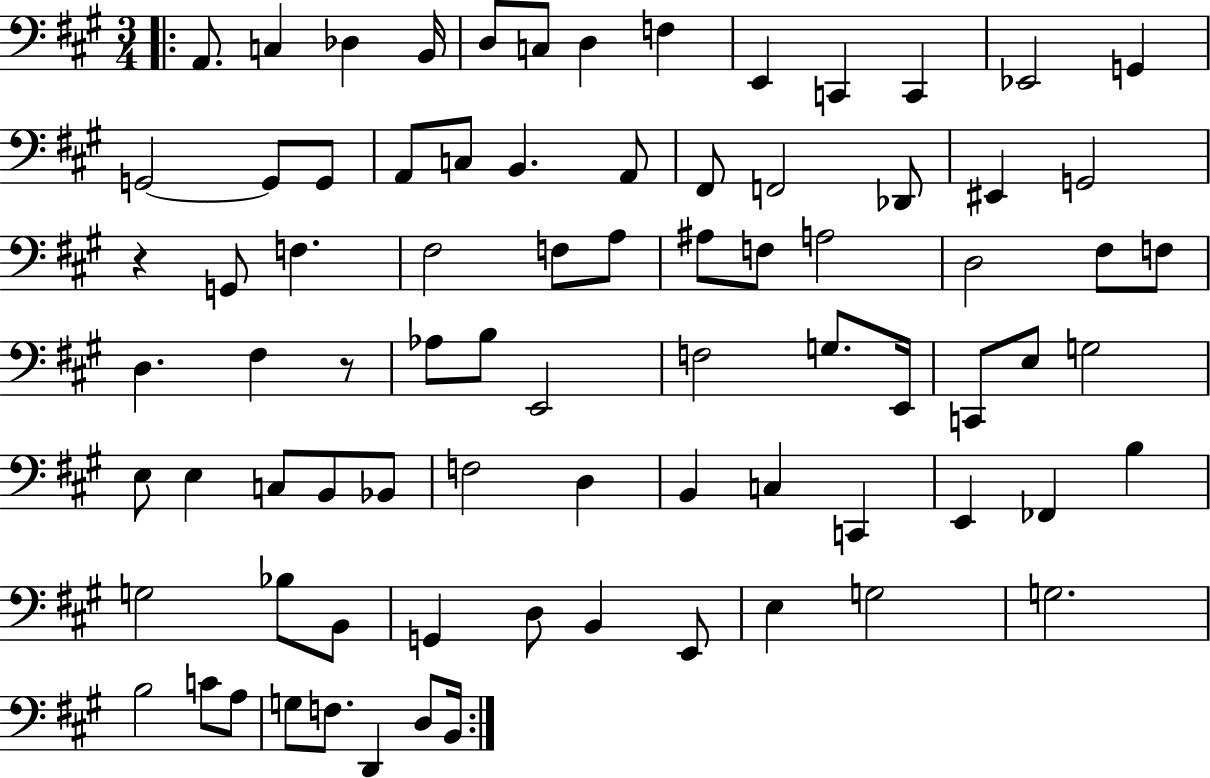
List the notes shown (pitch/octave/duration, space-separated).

A2/e. C3/q Db3/q B2/s D3/e C3/e D3/q F3/q E2/q C2/q C2/q Eb2/h G2/q G2/h G2/e G2/e A2/e C3/e B2/q. A2/e F#2/e F2/h Db2/e E#2/q G2/h R/q G2/e F3/q. F#3/h F3/e A3/e A#3/e F3/e A3/h D3/h F#3/e F3/e D3/q. F#3/q R/e Ab3/e B3/e E2/h F3/h G3/e. E2/s C2/e E3/e G3/h E3/e E3/q C3/e B2/e Bb2/e F3/h D3/q B2/q C3/q C2/q E2/q Fb2/q B3/q G3/h Bb3/e B2/e G2/q D3/e B2/q E2/e E3/q G3/h G3/h. B3/h C4/e A3/e G3/e F3/e. D2/q D3/e B2/s